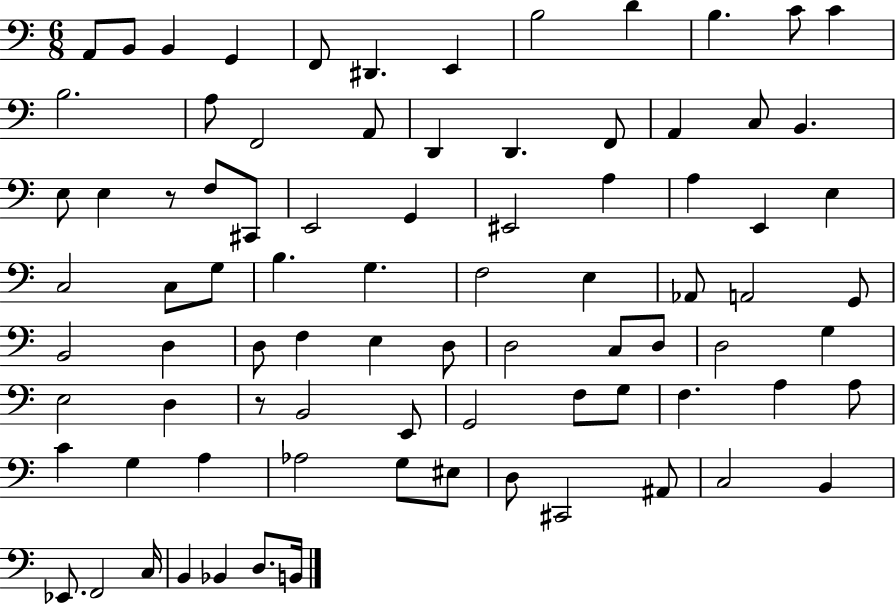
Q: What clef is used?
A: bass